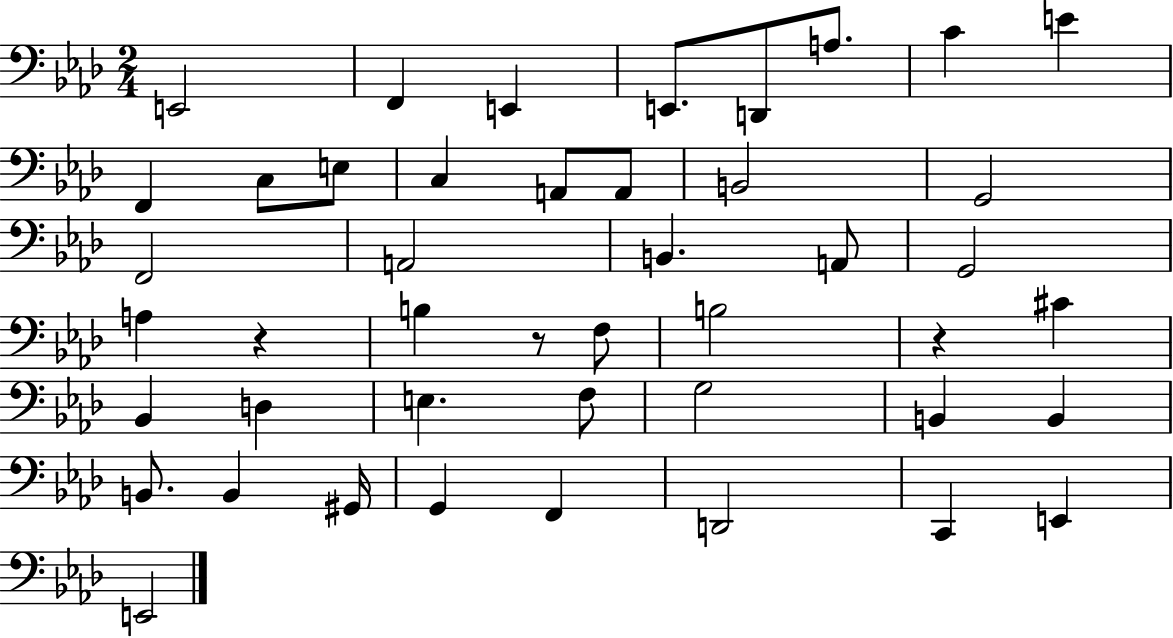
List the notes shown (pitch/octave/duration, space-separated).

E2/h F2/q E2/q E2/e. D2/e A3/e. C4/q E4/q F2/q C3/e E3/e C3/q A2/e A2/e B2/h G2/h F2/h A2/h B2/q. A2/e G2/h A3/q R/q B3/q R/e F3/e B3/h R/q C#4/q Bb2/q D3/q E3/q. F3/e G3/h B2/q B2/q B2/e. B2/q G#2/s G2/q F2/q D2/h C2/q E2/q E2/h